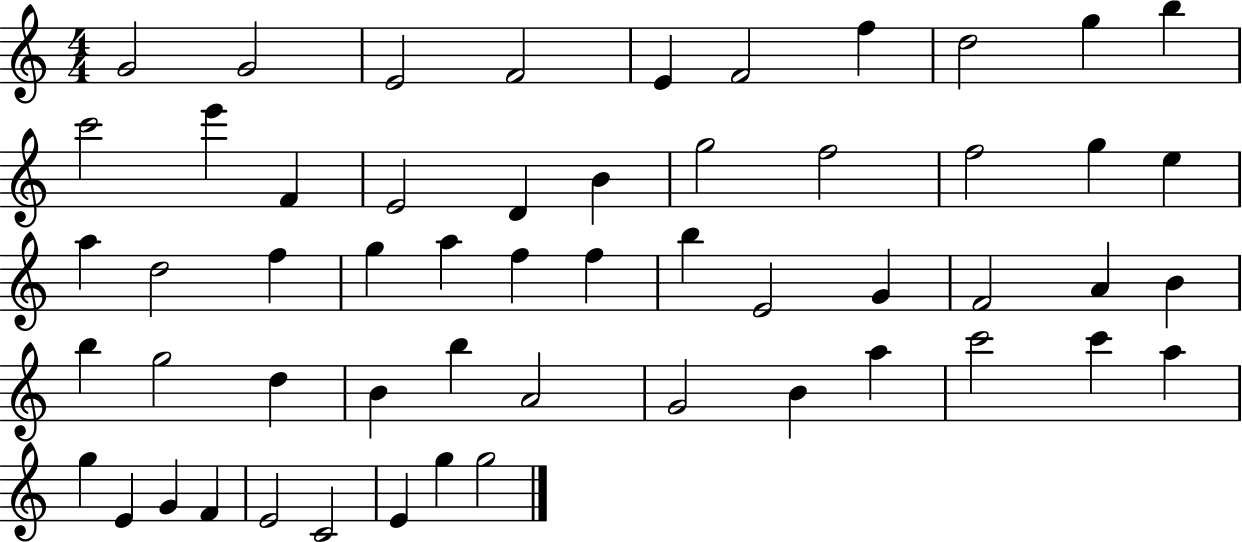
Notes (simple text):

G4/h G4/h E4/h F4/h E4/q F4/h F5/q D5/h G5/q B5/q C6/h E6/q F4/q E4/h D4/q B4/q G5/h F5/h F5/h G5/q E5/q A5/q D5/h F5/q G5/q A5/q F5/q F5/q B5/q E4/h G4/q F4/h A4/q B4/q B5/q G5/h D5/q B4/q B5/q A4/h G4/h B4/q A5/q C6/h C6/q A5/q G5/q E4/q G4/q F4/q E4/h C4/h E4/q G5/q G5/h